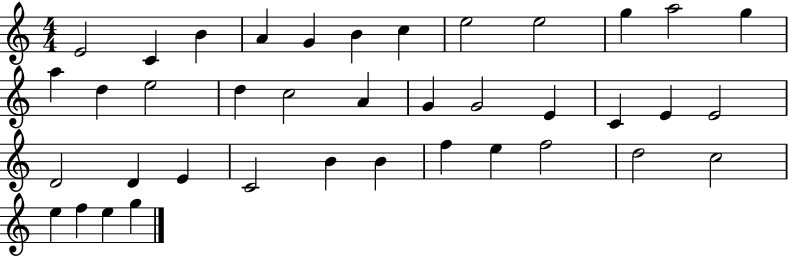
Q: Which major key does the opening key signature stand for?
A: C major